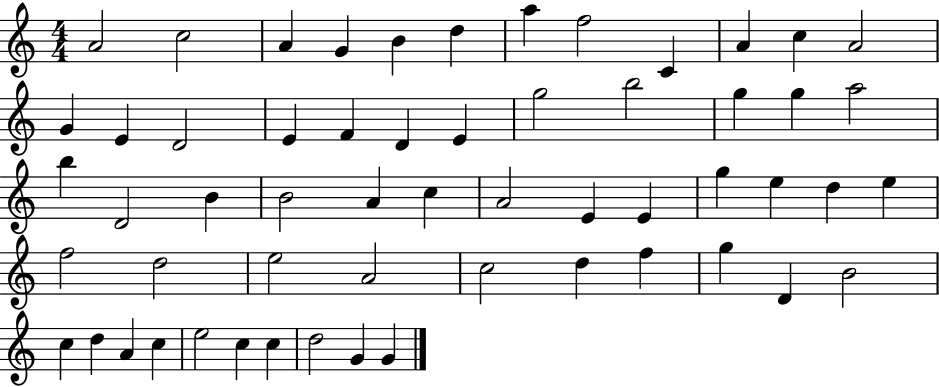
{
  \clef treble
  \numericTimeSignature
  \time 4/4
  \key c \major
  a'2 c''2 | a'4 g'4 b'4 d''4 | a''4 f''2 c'4 | a'4 c''4 a'2 | \break g'4 e'4 d'2 | e'4 f'4 d'4 e'4 | g''2 b''2 | g''4 g''4 a''2 | \break b''4 d'2 b'4 | b'2 a'4 c''4 | a'2 e'4 e'4 | g''4 e''4 d''4 e''4 | \break f''2 d''2 | e''2 a'2 | c''2 d''4 f''4 | g''4 d'4 b'2 | \break c''4 d''4 a'4 c''4 | e''2 c''4 c''4 | d''2 g'4 g'4 | \bar "|."
}